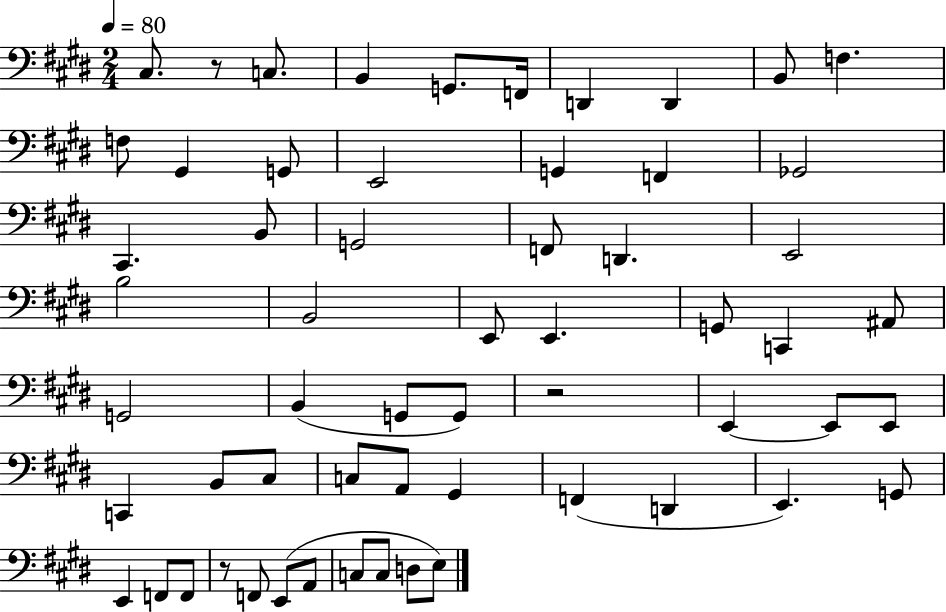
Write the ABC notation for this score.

X:1
T:
M:2/4
L:1/8
Q:1/4=80
K:E clef=bass
C,3/2 z =C,3/2 | B,,2 =G,,3/2 =F,,/2 | =D,,2 =D,,2 | B,, =F,3 |
=F, G,,2 =G,, | E,,4 | =G,,2 =F,,2 | _G,,4 |
C,,3 B,, | =G,,4 | =F,, =D,,3 | E,,4 |
B,4 | B,,4 | E,, E,,3 | =G,, =C,,2 ^A,, |
=G,,4 | (B,,2 =G,, =G,,) | z4 | E,,2- E,, E,, |
=C,,2 B,, ^C, | =C, A,, G,,2 | (=F,,2 =D,,2 | E,,3) =G,, |
E,,2 =F,, =F,, | z =F,, (E,, A,, | =C, =C, =D, E,) |]